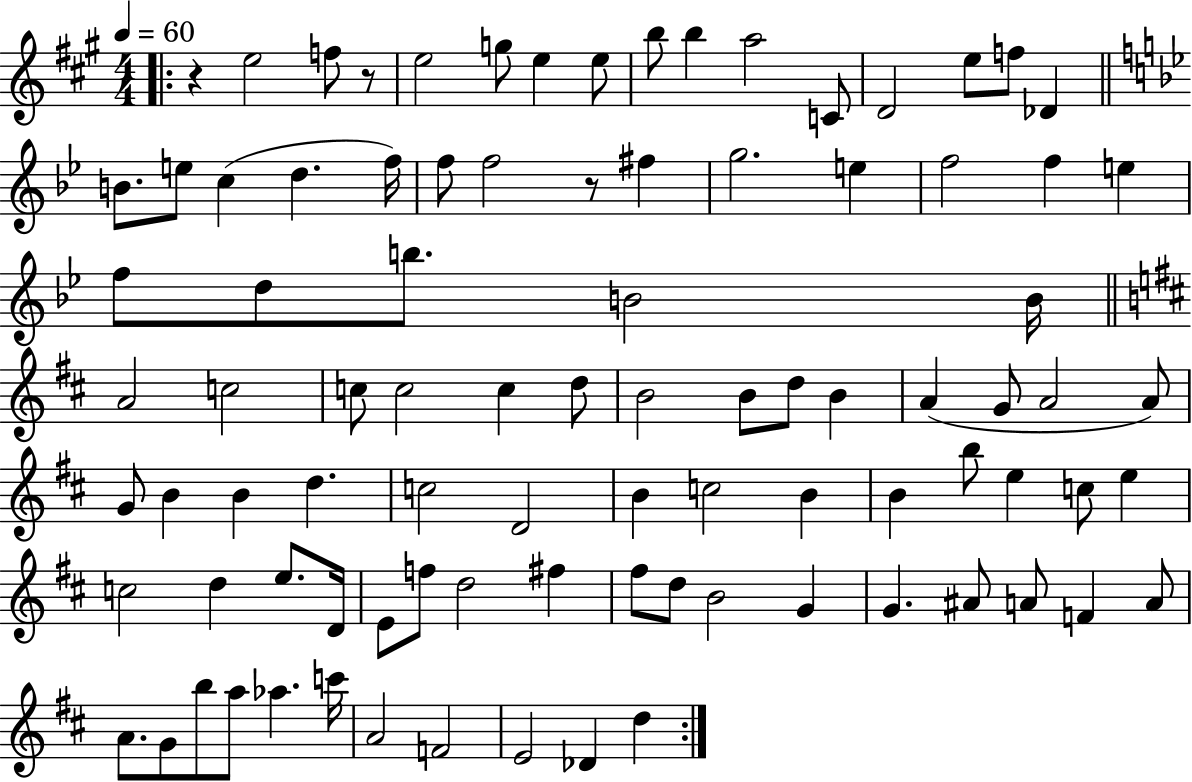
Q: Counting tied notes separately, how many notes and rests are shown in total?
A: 91